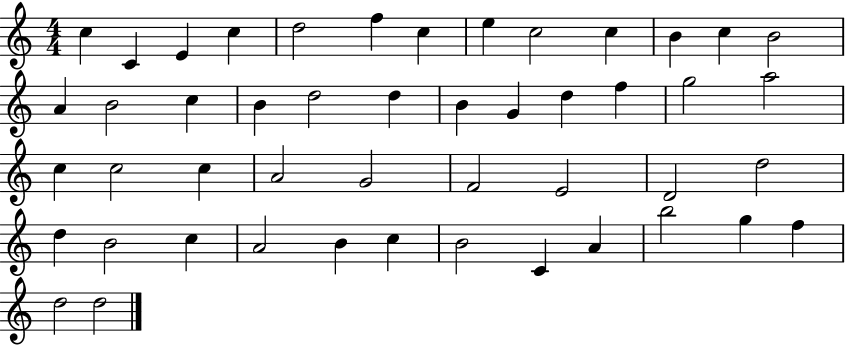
C5/q C4/q E4/q C5/q D5/h F5/q C5/q E5/q C5/h C5/q B4/q C5/q B4/h A4/q B4/h C5/q B4/q D5/h D5/q B4/q G4/q D5/q F5/q G5/h A5/h C5/q C5/h C5/q A4/h G4/h F4/h E4/h D4/h D5/h D5/q B4/h C5/q A4/h B4/q C5/q B4/h C4/q A4/q B5/h G5/q F5/q D5/h D5/h